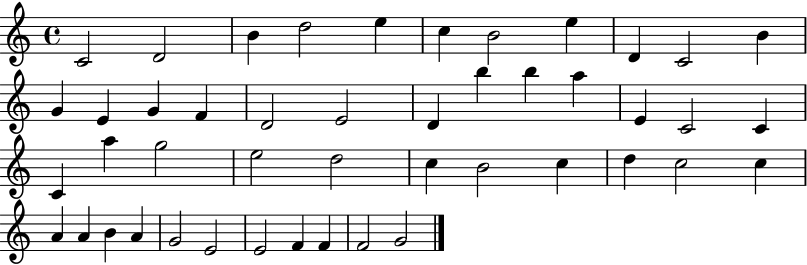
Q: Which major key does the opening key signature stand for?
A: C major